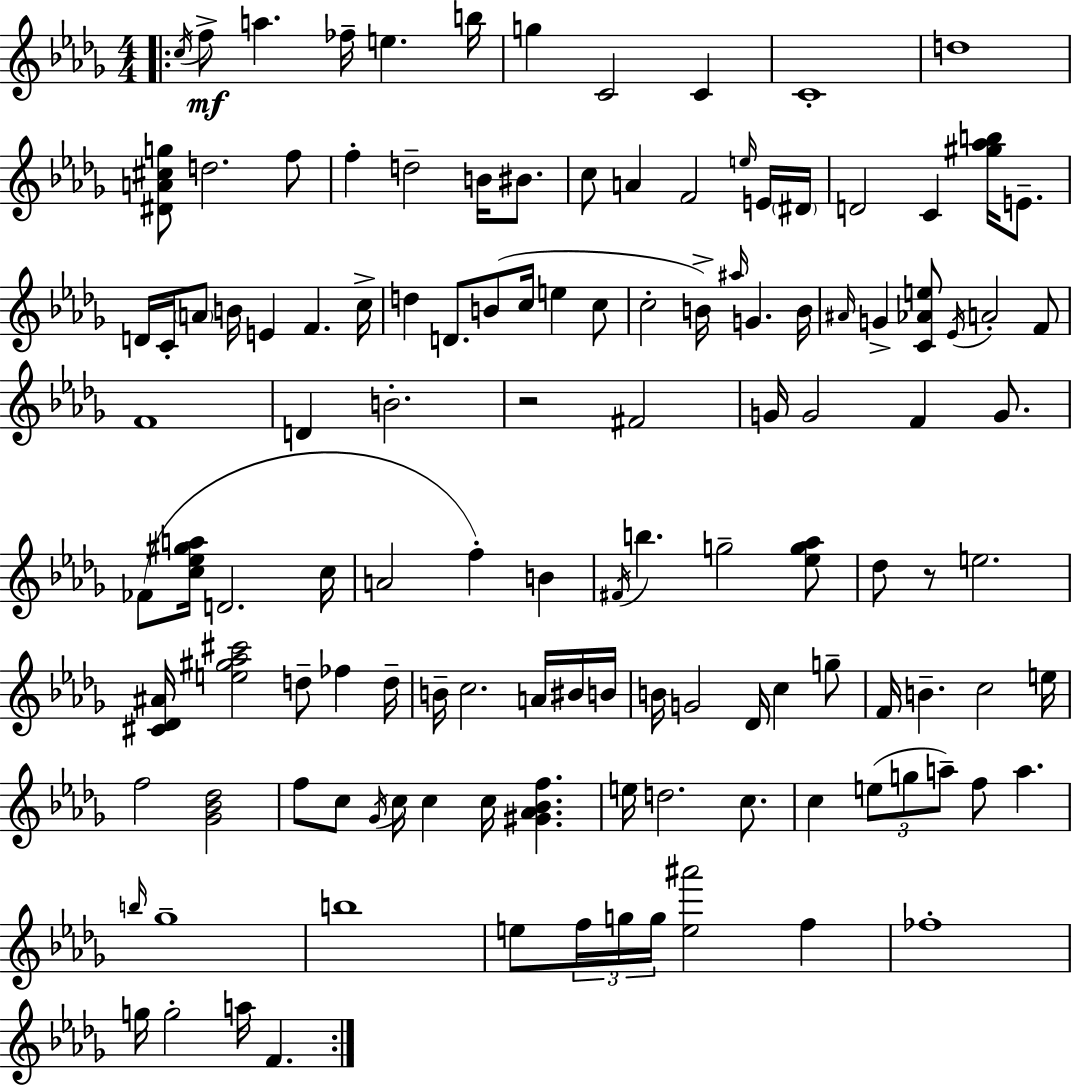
{
  \clef treble
  \numericTimeSignature
  \time 4/4
  \key bes \minor
  \repeat volta 2 { \bar ".|:" \acciaccatura { c''16 }\mf f''8-> a''4. fes''16-- e''4. b''16 | g''4 c'2 c'4 | c'1-. | d''1 | \break <dis' a' cis'' g''>8 d''2. f''8 | f''4-. d''2-- b'16 bis'8. | c''8 a'4 f'2 \grace { e''16 } e'16 \parenthesize dis'16 | d'2 c'4 <gis'' aes'' b''>16 e'8.-- | \break d'16 c'16-. \parenthesize a'8 b'16 e'4 f'4. c''16-> | d''4 d'8. b'8( c''16 e''4 c''8 | c''2-. b'16->) \grace { ais''16 } g'4. b'16 | \grace { ais'16 } g'4-> <c' aes' e''>8 \acciaccatura { ees'16 } a'2-. f'8 | \break f'1 | d'4 b'2.-. | r2 fis'2 | g'16 g'2 f'4 g'8. | \break fes'8( <c'' ees'' gis'' a''>16 d'2. c''16 | a'2 f''4-.) b'4 | \acciaccatura { fis'16 } b''4. g''2-- <ees'' g'' aes''>8 | des''8 r8 e''2. | \break <cis' des' ais'>16 <e'' gis'' aes'' cis'''>2 d''8-- fes''4 d''16-- | b'16-- c''2. a'16 bis'16 b'16 | b'16 g'2 des'16 c''4 g''8-- | f'16 b'4.-- c''2 e''16 | \break f''2 <ges' bes' des''>2 | f''8 c''8 \acciaccatura { ges'16 } c''16 c''4 c''16 <gis' aes' bes' f''>4. | e''16 d''2. c''8. | c''4 \tuplet 3/2 { e''8( g''8 a''8--) } f''8 a''4. | \break \grace { b''16 } ges''1-- | b''1 | e''8 \tuplet 3/2 { f''16 g''16 g''16 } <e'' ais'''>2 f''4 | fes''1-. | \break g''16 g''2-. a''16 f'4. | }
}